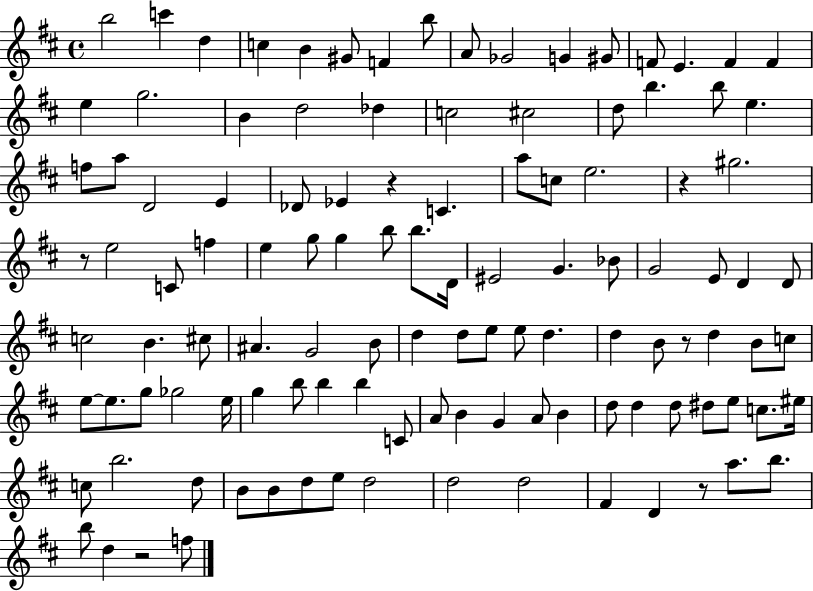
{
  \clef treble
  \time 4/4
  \defaultTimeSignature
  \key d \major
  b''2 c'''4 d''4 | c''4 b'4 gis'8 f'4 b''8 | a'8 ges'2 g'4 gis'8 | f'8 e'4. f'4 f'4 | \break e''4 g''2. | b'4 d''2 des''4 | c''2 cis''2 | d''8 b''4. b''8 e''4. | \break f''8 a''8 d'2 e'4 | des'8 ees'4 r4 c'4. | a''8 c''8 e''2. | r4 gis''2. | \break r8 e''2 c'8 f''4 | e''4 g''8 g''4 b''8 b''8. d'16 | eis'2 g'4. bes'8 | g'2 e'8 d'4 d'8 | \break c''2 b'4. cis''8 | ais'4. g'2 b'8 | d''4 d''8 e''8 e''8 d''4. | d''4 b'8 r8 d''4 b'8 c''8 | \break e''8~ e''8. g''8 ges''2 e''16 | g''4 b''8 b''4 b''4 c'8 | a'8 b'4 g'4 a'8 b'4 | d''8 d''4 d''8 dis''8 e''8 c''8. eis''16 | \break c''8 b''2. d''8 | b'8 b'8 d''8 e''8 d''2 | d''2 d''2 | fis'4 d'4 r8 a''8. b''8. | \break b''8 d''4 r2 f''8 | \bar "|."
}